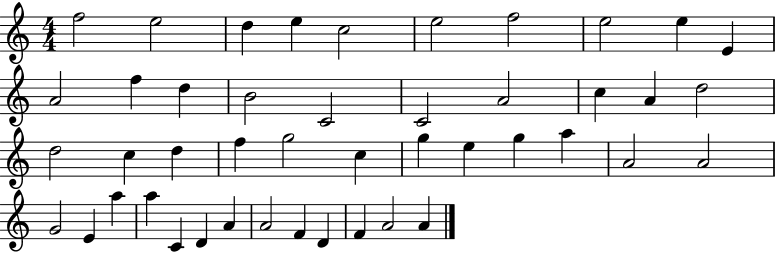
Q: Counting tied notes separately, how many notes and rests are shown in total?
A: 45